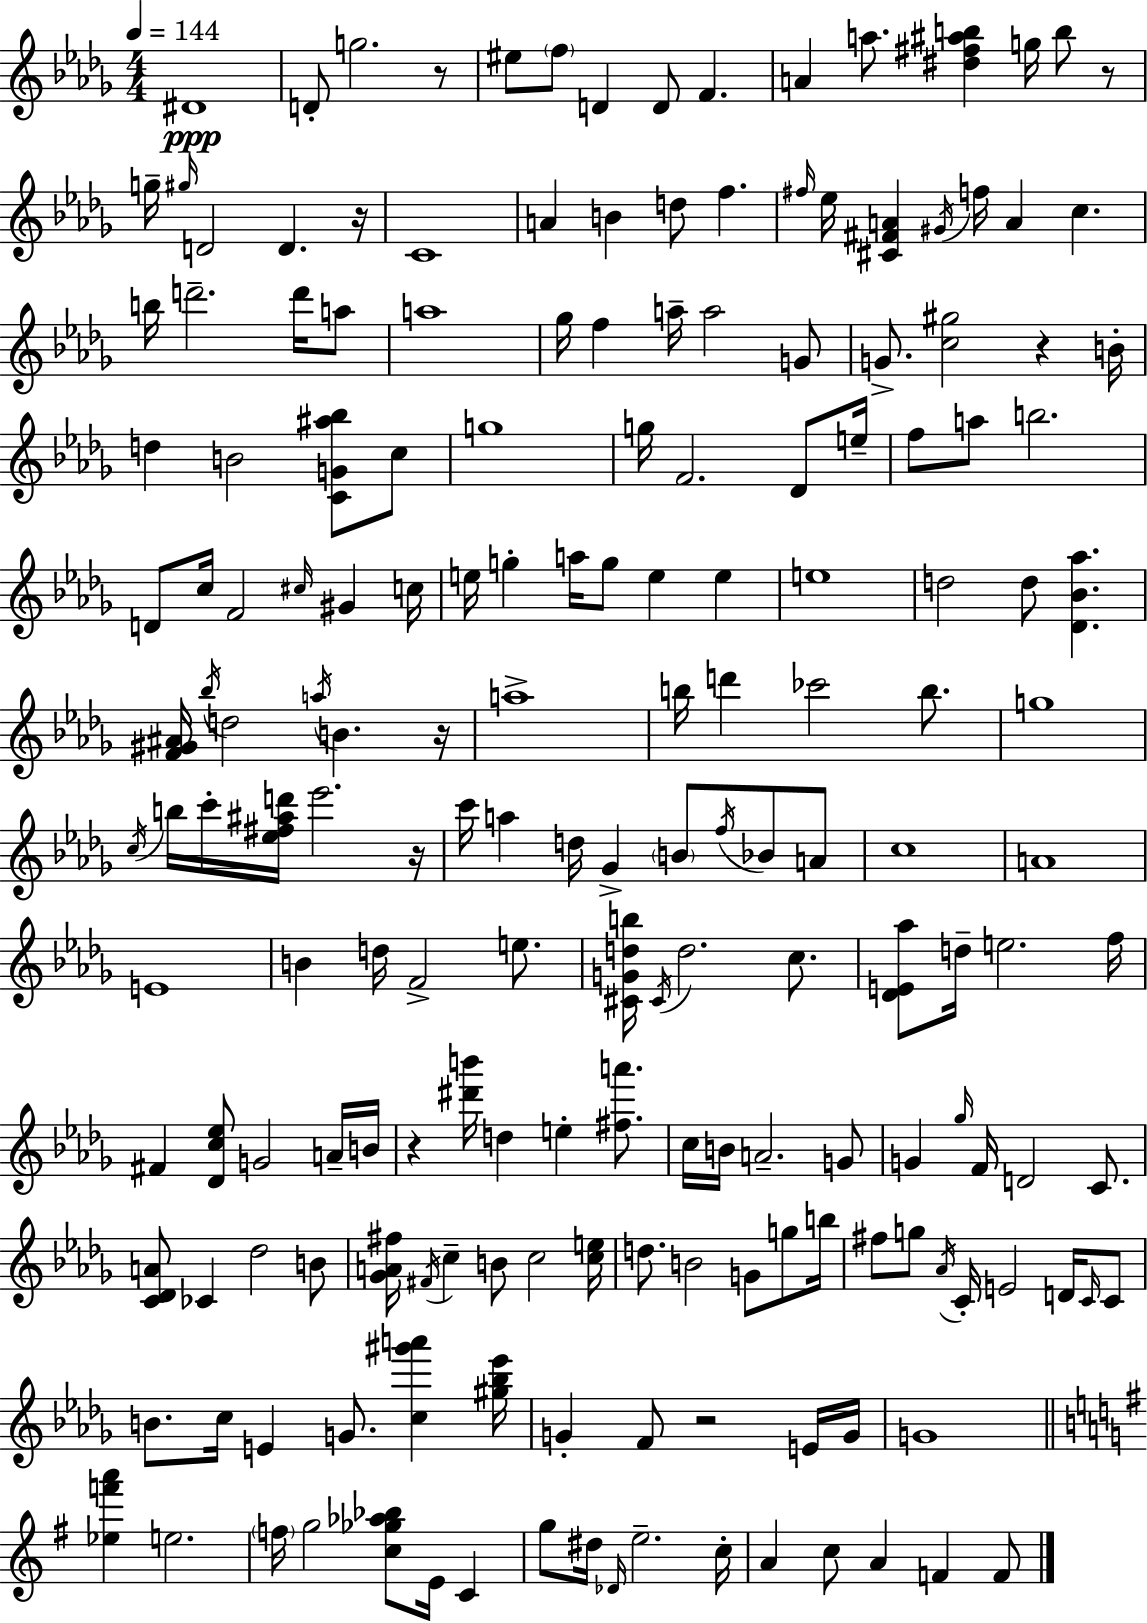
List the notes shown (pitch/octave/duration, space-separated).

D#4/w D4/e G5/h. R/e E#5/e F5/e D4/q D4/e F4/q. A4/q A5/e. [D#5,F#5,A#5,B5]/q G5/s B5/e R/e G5/s {G#5/s} D4/h D4/q. R/s C4/w A4/q B4/q D5/e F5/q. {F#5/s} Eb5/s [C#4,F#4,A4]/q {G#4/s} F5/s A4/q C5/q. B5/s D6/h. D6/s A5/e A5/w Gb5/s F5/q A5/s A5/h G4/e G4/e. [C5,G#5]/h R/q B4/s D5/q B4/h [C4,G4,A#5,Bb5]/e C5/e G5/w G5/s F4/h. Db4/e E5/s F5/e A5/e B5/h. D4/e C5/s F4/h {C#5/s} G#4/q C5/s E5/s G5/q A5/s G5/e E5/q E5/q E5/w D5/h D5/e [Db4,Bb4,Ab5]/q. [F4,G#4,A#4]/s {Bb5/s} D5/h {A5/s} B4/q. R/s A5/w B5/s D6/q Cb6/h B5/e. G5/w {C5/s} B5/s C6/s [Eb5,F#5,A#5,D6]/s Eb6/h. R/s C6/s A5/q D5/s Gb4/q B4/e {F5/s} Bb4/e A4/e C5/w A4/w E4/w B4/q D5/s F4/h E5/e. [C#4,G4,D5,B5]/s {C#4/s} D5/h. C5/e. [Db4,E4,Ab5]/e D5/s E5/h. F5/s F#4/q [Db4,C5,Eb5]/e G4/h A4/s B4/s R/q [D#6,B6]/s D5/q E5/q [F#5,A6]/e. C5/s B4/s A4/h. G4/e G4/q {Gb5/s} F4/s D4/h C4/e. [C4,Db4,A4]/e Cb4/q Db5/h B4/e [Gb4,A4,F#5]/s {F#4/s} C5/q B4/e C5/h [C5,E5]/s D5/e. B4/h G4/e G5/e B5/s F#5/e G5/e {Ab4/s} C4/s E4/h D4/s {C4/s} C4/e B4/e. C5/s E4/q G4/e. [C5,G#6,A6]/q [G#5,Bb5,Eb6]/s G4/q F4/e R/h E4/s G4/s G4/w [Eb5,F6,A6]/q E5/h. F5/s G5/h [C5,Gb5,Ab5,Bb5]/e E4/s C4/q G5/e D#5/s {Db4/s} E5/h. C5/s A4/q C5/e A4/q F4/q F4/e